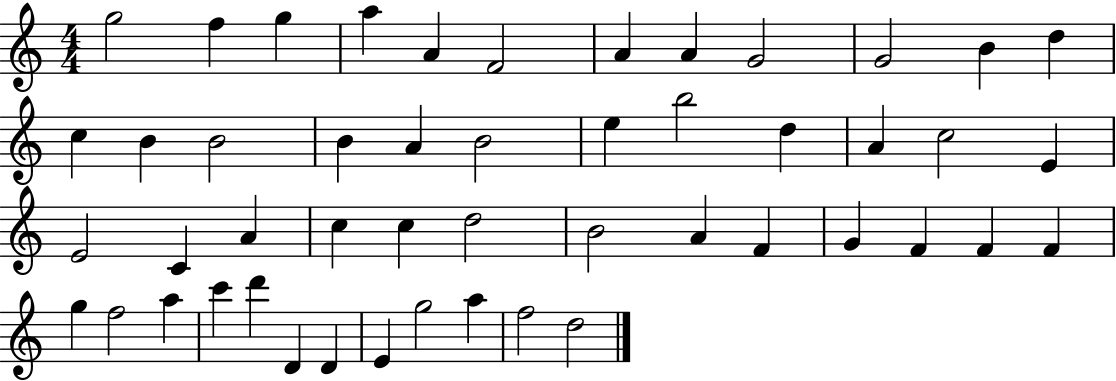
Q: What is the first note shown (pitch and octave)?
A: G5